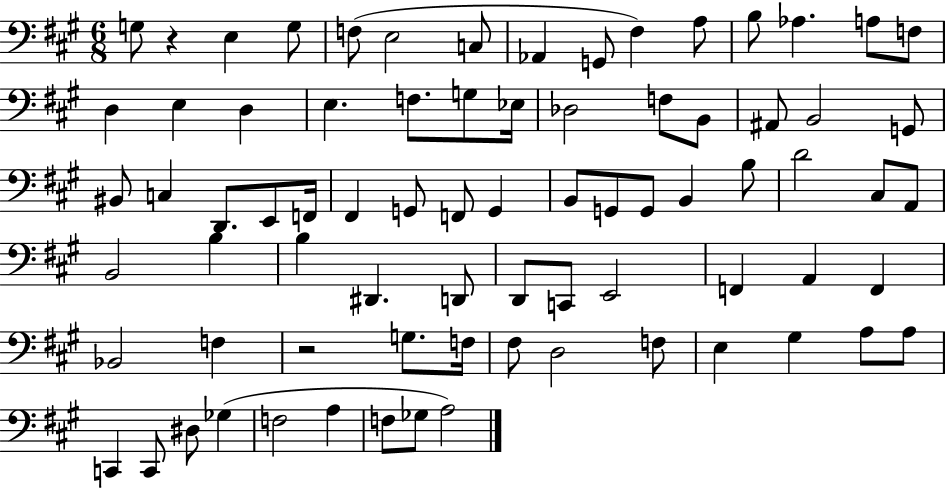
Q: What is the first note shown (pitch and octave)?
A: G3